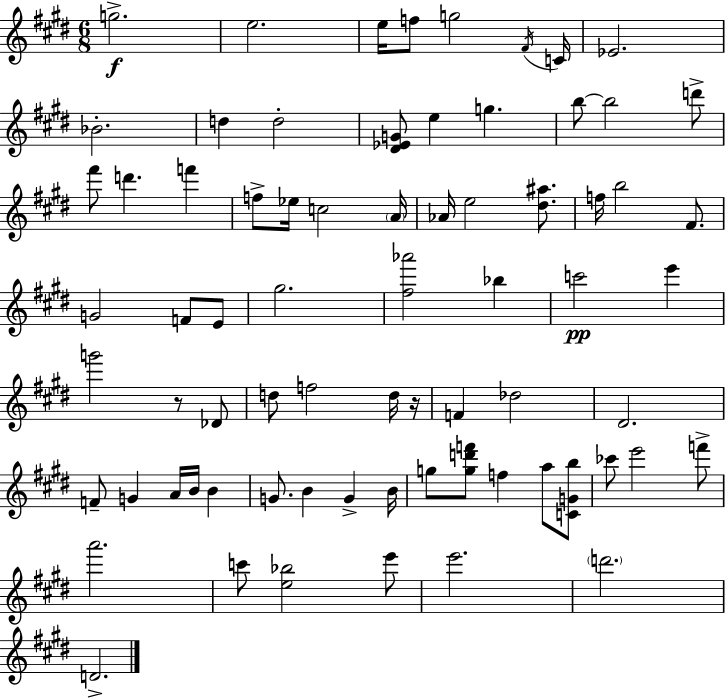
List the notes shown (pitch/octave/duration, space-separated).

G5/h. E5/h. E5/s F5/e G5/h {F#4/s} C4/s Eb4/h. Bb4/h. D5/q D5/h [D#4,Eb4,G4]/e E5/q G5/q. B5/e B5/h D6/e F#6/e D6/q. F6/q F5/e Eb5/s C5/h A4/s Ab4/s E5/h [D#5,A#5]/e. F5/s B5/h F#4/e. G4/h F4/e E4/e G#5/h. [F#5,Ab6]/h Bb5/q C6/h E6/q G6/h R/e Db4/e D5/e F5/h D5/s R/s F4/q Db5/h D#4/h. F4/e G4/q A4/s B4/s B4/q G4/e. B4/q G4/q B4/s G5/e [G5,D6,F6]/e F5/q A5/e [C4,G4,B5]/e Cb6/e E6/h F6/e A6/h. C6/e [E5,Bb5]/h E6/e E6/h. D6/h. D4/h.